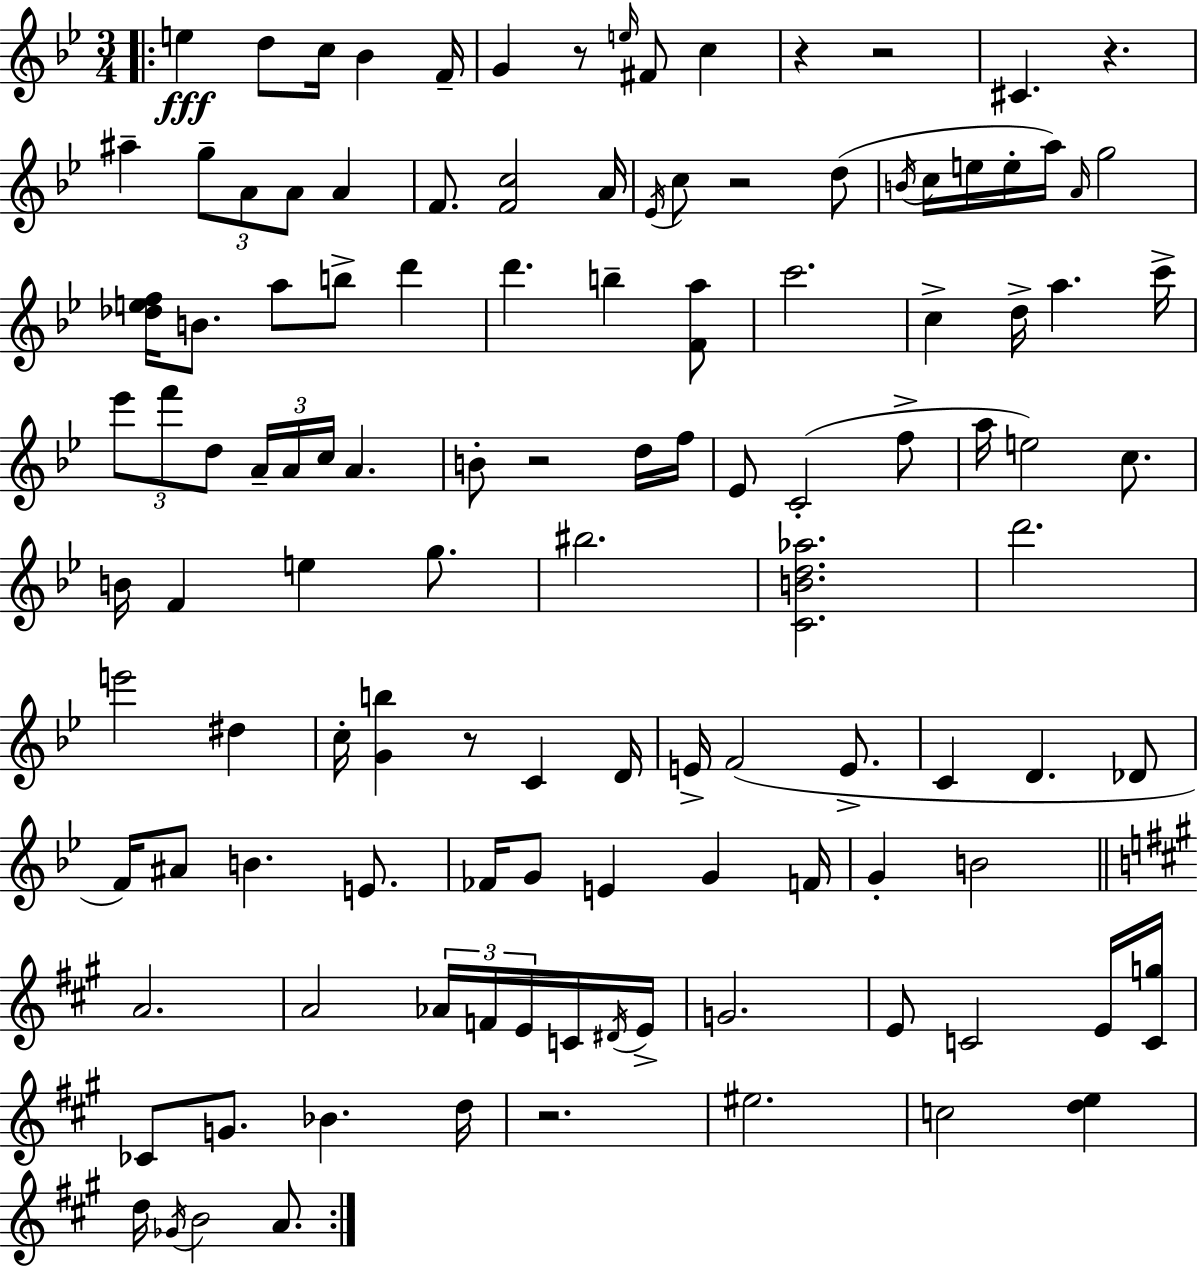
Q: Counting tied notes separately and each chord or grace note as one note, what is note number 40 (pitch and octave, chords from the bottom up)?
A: A5